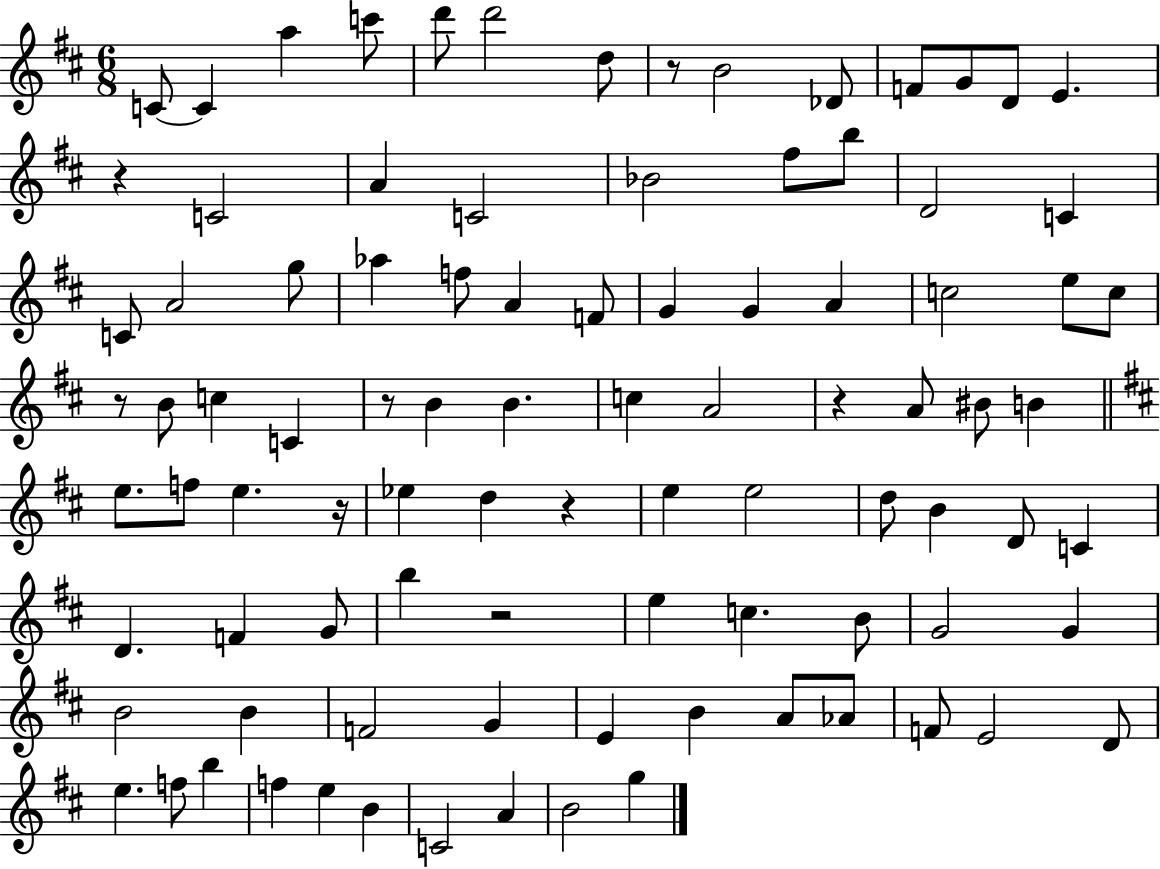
{
  \clef treble
  \numericTimeSignature
  \time 6/8
  \key d \major
  c'8~ c'4 a''4 c'''8 | d'''8 d'''2 d''8 | r8 b'2 des'8 | f'8 g'8 d'8 e'4. | \break r4 c'2 | a'4 c'2 | bes'2 fis''8 b''8 | d'2 c'4 | \break c'8 a'2 g''8 | aes''4 f''8 a'4 f'8 | g'4 g'4 a'4 | c''2 e''8 c''8 | \break r8 b'8 c''4 c'4 | r8 b'4 b'4. | c''4 a'2 | r4 a'8 bis'8 b'4 | \break \bar "||" \break \key d \major e''8. f''8 e''4. r16 | ees''4 d''4 r4 | e''4 e''2 | d''8 b'4 d'8 c'4 | \break d'4. f'4 g'8 | b''4 r2 | e''4 c''4. b'8 | g'2 g'4 | \break b'2 b'4 | f'2 g'4 | e'4 b'4 a'8 aes'8 | f'8 e'2 d'8 | \break e''4. f''8 b''4 | f''4 e''4 b'4 | c'2 a'4 | b'2 g''4 | \break \bar "|."
}